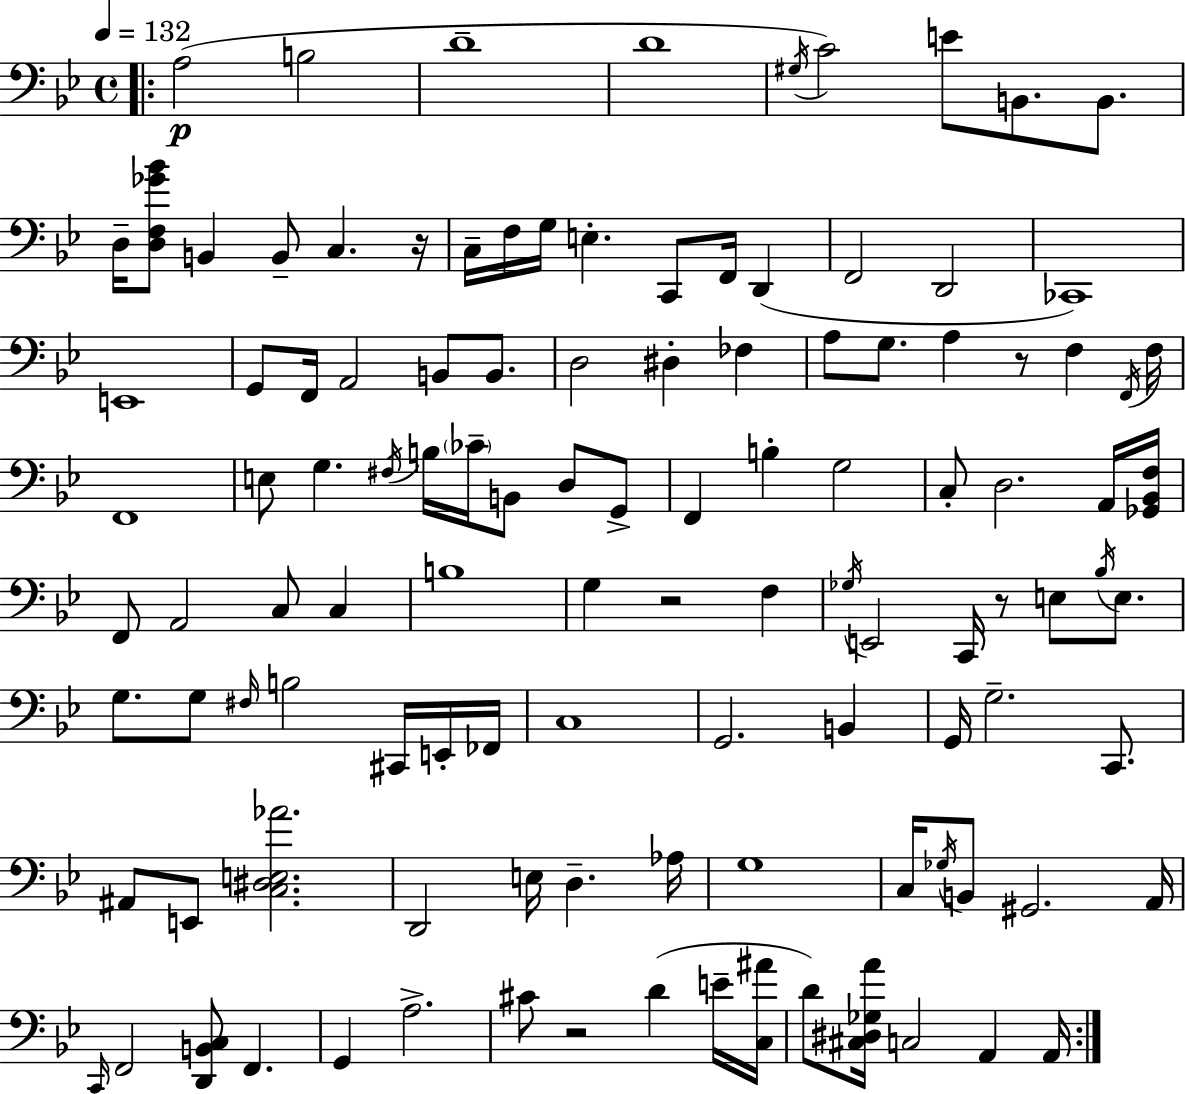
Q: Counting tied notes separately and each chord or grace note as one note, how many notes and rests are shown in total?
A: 114